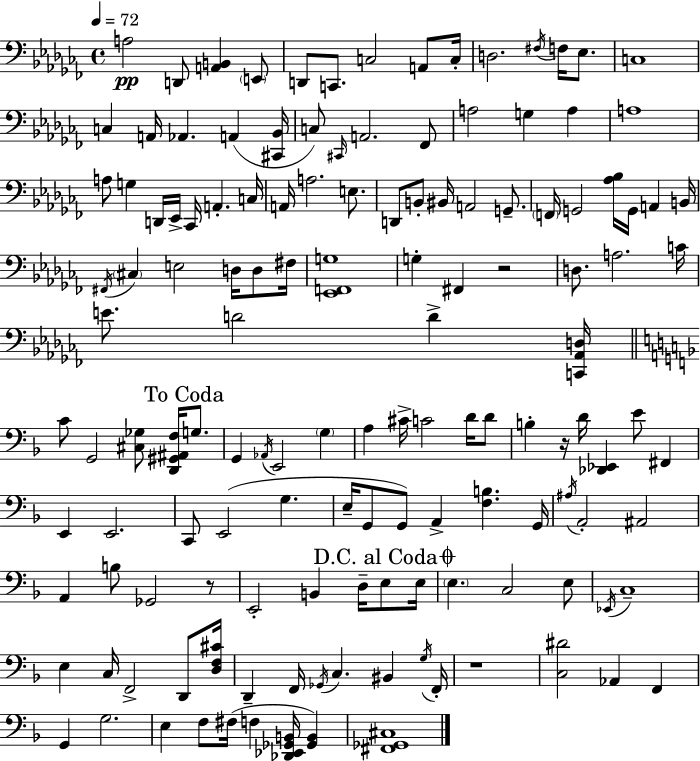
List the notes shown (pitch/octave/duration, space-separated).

A3/h D2/e [A2,B2]/q E2/e D2/e C2/e. C3/h A2/e C3/s D3/h. {F#3/s} F3/s Eb3/e. C3/w C3/q A2/s Ab2/q. A2/q [C#2,Bb2]/s C3/e {C#2/s} A2/h. Fb2/e A3/h G3/q A3/q A3/w A3/e G3/q D2/s Eb2/s Cb2/s A2/q. C3/s A2/s A3/h. E3/e. D2/e B2/e B#2/s A2/h G2/e. F2/s G2/h [Ab3,Bb3]/s G2/s A2/q B2/s {F#2/s} C#3/q E3/h D3/s D3/e F#3/s [Eb2,F2,G3]/w G3/q F#2/q R/h D3/e. A3/h. C4/s E4/e. D4/h D4/q [C2,Ab2,D3]/s C4/e G2/h [C#3,Gb3]/e [D2,G#2,A#2,F3]/s G3/e. G2/q {Ab2/s} E2/h G3/q A3/q C#4/s C4/h D4/s D4/e B3/q R/s D4/s [Db2,Eb2]/q E4/e F#2/q E2/q E2/h. C2/e E2/h G3/q. E3/s G2/e G2/e A2/q [F3,B3]/q. G2/s {A#3/s} A2/h A#2/h A2/q B3/e Gb2/h R/e E2/h B2/q D3/s E3/e E3/s E3/q. C3/h E3/e {Eb2/s} C3/w E3/q C3/s F2/h D2/e [D3,F3,C#4]/s D2/q F2/s {Gb2/s} C3/q. B#2/q {G3/s} F2/s R/w [C3,D#4]/h Ab2/q F2/q G2/q G3/h. E3/q F3/e F#3/s F3/q [Db2,Eb2,Gb2,B2]/s [Gb2,B2]/q [F#2,Gb2,C#3]/w